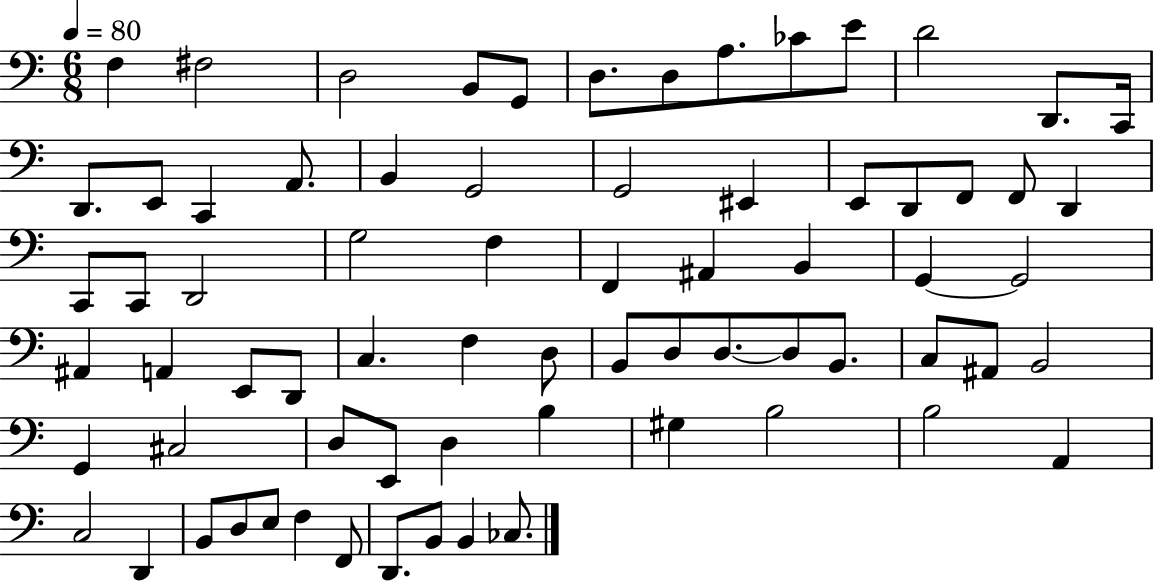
{
  \clef bass
  \numericTimeSignature
  \time 6/8
  \key c \major
  \tempo 4 = 80
  f4 fis2 | d2 b,8 g,8 | d8. d8 a8. ces'8 e'8 | d'2 d,8. c,16 | \break d,8. e,8 c,4 a,8. | b,4 g,2 | g,2 eis,4 | e,8 d,8 f,8 f,8 d,4 | \break c,8 c,8 d,2 | g2 f4 | f,4 ais,4 b,4 | g,4~ g,2 | \break ais,4 a,4 e,8 d,8 | c4. f4 d8 | b,8 d8 d8.~ d8 b,8. | c8 ais,8 b,2 | \break g,4 cis2 | d8 e,8 d4 b4 | gis4 b2 | b2 a,4 | \break c2 d,4 | b,8 d8 e8 f4 f,8 | d,8. b,8 b,4 ces8. | \bar "|."
}